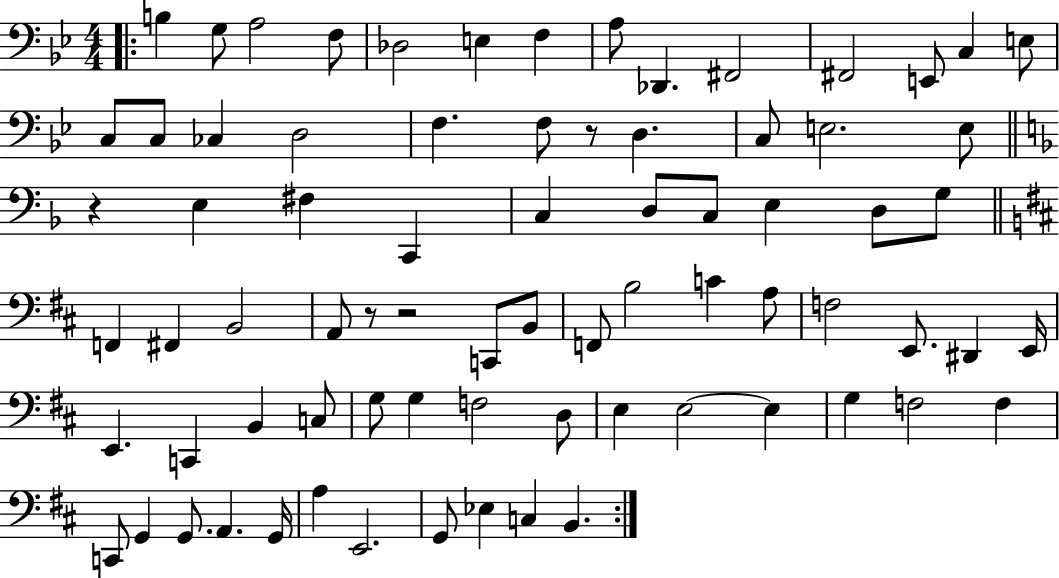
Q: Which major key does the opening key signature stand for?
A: Bb major